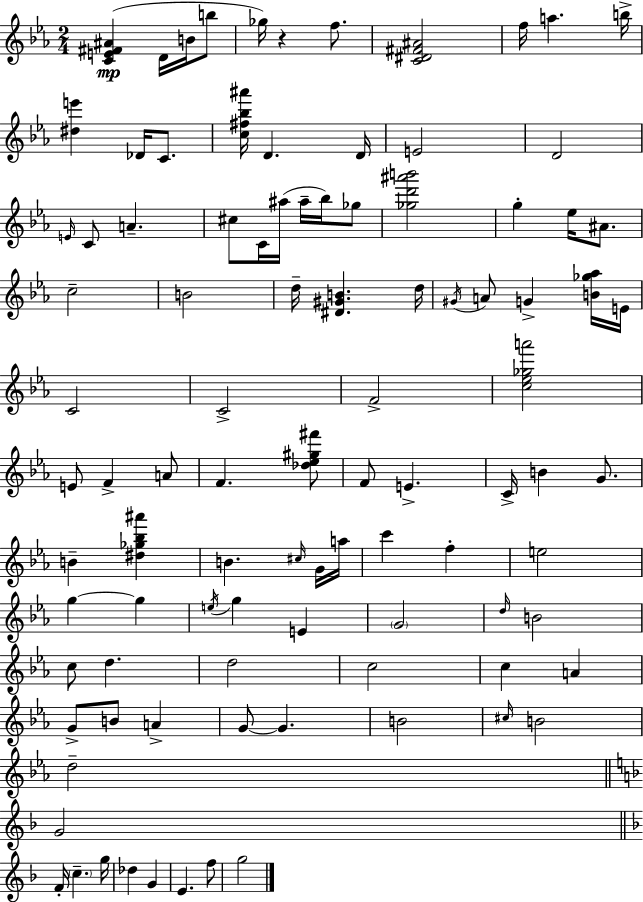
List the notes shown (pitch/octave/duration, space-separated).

[C4,E4,F#4,A#4]/q D4/s B4/s B5/e Gb5/s R/q F5/e. [C4,D#4,F#4,A#4]/h F5/s A5/q. B5/s [D#5,E6]/q Db4/s C4/e. [C5,F#5,Bb5,A#6]/s D4/q. D4/s E4/h D4/h {E4/s} C4/e A4/q. C#5/e C4/s A#5/s A#5/s Bb5/s Gb5/e [Gb5,D6,A#6,B6]/h G5/q Eb5/s A#4/e. C5/h B4/h D5/s [D#4,G#4,B4]/q. D5/s {G#4/s} A4/e G4/q [B4,Gb5,Ab5]/s E4/s C4/h C4/h F4/h [C5,Eb5,Gb5,A6]/h E4/e F4/q A4/e F4/q. [Db5,Eb5,G#5,F#6]/e F4/e E4/q. C4/s B4/q G4/e. B4/q [D#5,Gb5,Bb5,A#6]/q B4/q. {C#5/s} G4/s A5/s C6/q F5/q E5/h G5/q G5/q {E5/s} G5/q E4/q G4/h {D5/s} B4/h C5/e D5/q. D5/h C5/h C5/q A4/q G4/e B4/e A4/q G4/e G4/q. B4/h {C#5/s} B4/h D5/h G4/h F4/s C5/q. G5/s Db5/q G4/q E4/q. F5/e G5/h